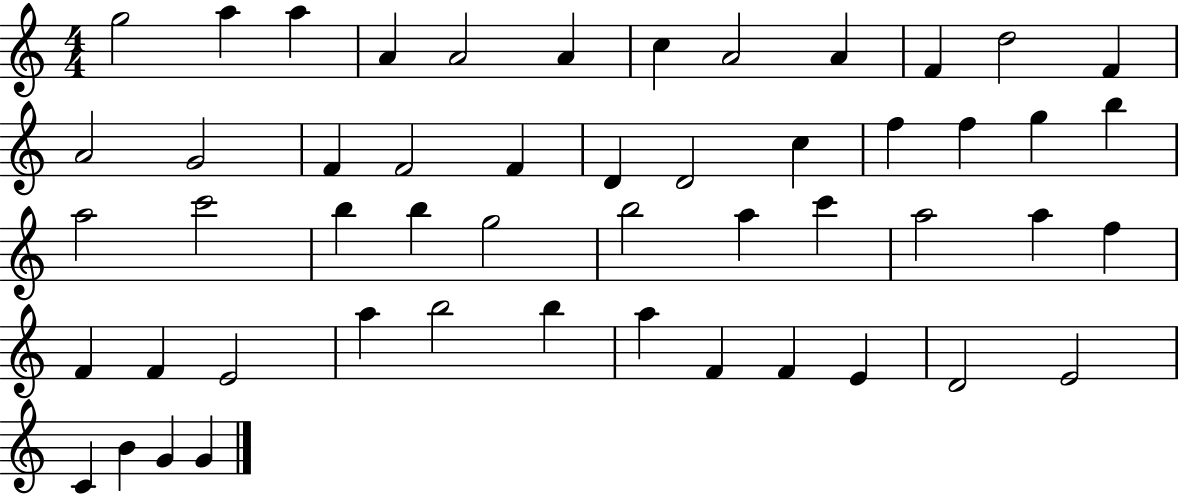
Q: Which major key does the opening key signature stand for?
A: C major